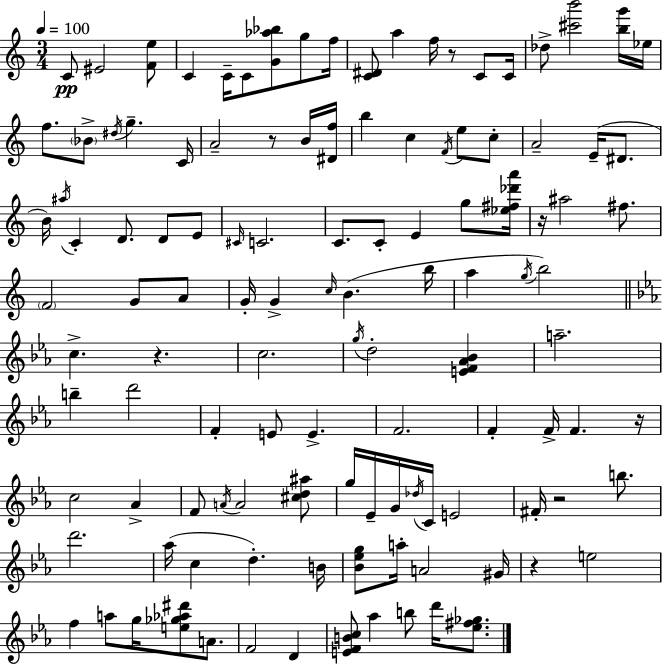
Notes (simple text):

C4/e E#4/h [F4,E5]/e C4/q C4/s C4/e [G4,Ab5,Bb5]/e G5/e F5/s [C4,D#4]/e A5/q F5/s R/e C4/e C4/s Db5/e [C#6,B6]/h [B5,G6]/s Eb5/s F5/e. Bb4/e {D#5/s} G5/q. C4/s A4/h R/e B4/s [D#4,F5]/s B5/q C5/q {F4/s} E5/e C5/e A4/h E4/s D#4/e. B4/s {A#5/s} C4/q D4/e. D4/e E4/e {C#4/s} C4/h. C4/e. C4/e E4/q G5/e [Eb5,F#5,Db6,A6]/s R/s A#5/h F#5/e. F4/h G4/e A4/e G4/s G4/q {C5/s} B4/q. B5/s A5/q {G5/s} B5/h C5/q. R/q. C5/h. {G5/s} D5/h [E4,F4,Ab4,Bb4]/q A5/h. B5/q D6/h F4/q E4/e E4/q. F4/h. F4/q F4/s F4/q. R/s C5/h Ab4/q F4/e {A4/s} A4/h [C#5,D5,A#5]/e G5/s Eb4/s G4/s {Db5/s} C4/s E4/h F#4/s R/h B5/e. D6/h. Ab5/s C5/q D5/q. B4/s [Bb4,Eb5,G5]/e A5/s A4/h G#4/s R/q E5/h F5/q A5/e G5/s [E5,Gb5,Ab5,D#6]/e A4/e. F4/h D4/q [E4,F4,B4,C5]/e Ab5/q B5/e D6/s [Eb5,F#5,Gb5]/e.